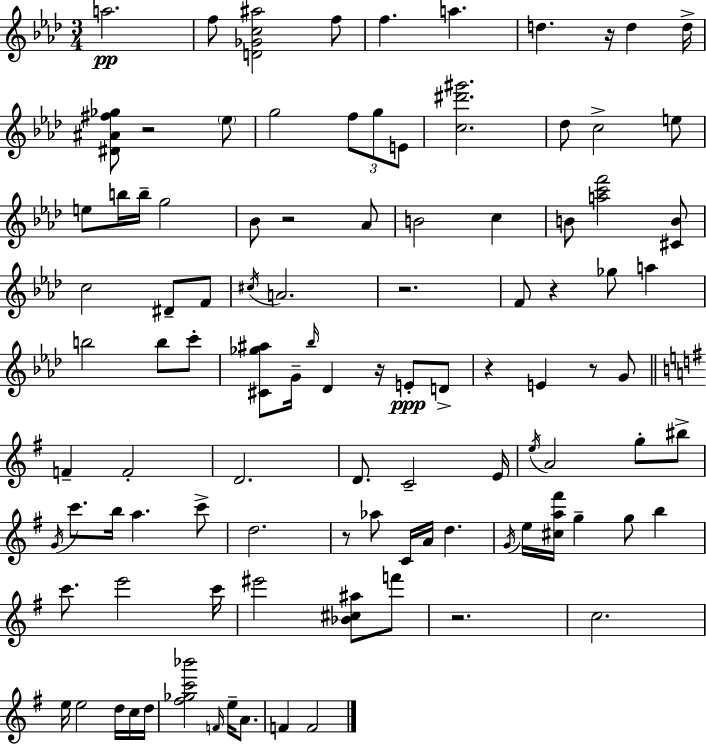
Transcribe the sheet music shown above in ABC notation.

X:1
T:
M:3/4
L:1/8
K:Fm
!pp!=a6 | f [=D_Gc^a]4 f | f3 =a3 | =d3 z/2 =d2 !accent!=d/2 |
[^D^A^f_g] z4 e | g4 (3f g =E | [c^d'^g']6 | d !accent!c4 =e |
=e =b/2 !tenuto!=b/2 g4 | B z4 A | =B4 c2 | =B [=ac'f']4 [^C=B] |
c4 !tenuto!^D F | {/^c/2} =A6 | z6 | F z2 _g =a2 |
=b4 =b .c' | [^C_g^a] !tenuto!=G/2 {b/2} D2 z/2 !ppp!.=E !accent!=D | z2 =E2 z G ||
K:G
!tenuto!=F2 .=F4 | D6 | D3/2 !tenuto!C4 E/2 | {/e/2} A4 .g !accent!^b |
{/G/2} c'3/2 b/2 a3 !accent!c' | d6 | z _a C/2 =A/2 d3 | {/G/2} e/2 [^caf']/2 !tenuto!g2 g b2 |
c'3/2 e'4 c'/2 | ^e'4 [_B^c^a] =f' | z6 | c6 |
e/2 e4 d/2 c/2 d/2 | [f_gc'_b']4 {=F/2} !tenuto!e/2 A3/2 | =F2 =F4 |]